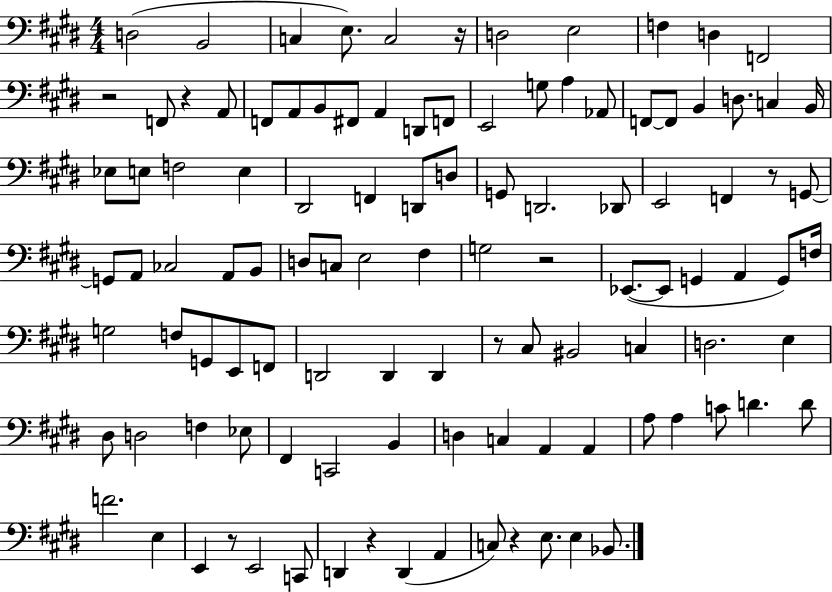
{
  \clef bass
  \numericTimeSignature
  \time 4/4
  \key e \major
  d2( b,2 | c4 e8.) c2 r16 | d2 e2 | f4 d4 f,2 | \break r2 f,8 r4 a,8 | f,8 a,8 b,8 fis,8 a,4 d,8 f,8 | e,2 g8 a4 aes,8 | f,8~ f,8 b,4 d8. c4 b,16 | \break ees8 e8 f2 e4 | dis,2 f,4 d,8 d8 | g,8 d,2. des,8 | e,2 f,4 r8 g,8~ | \break g,8 a,8 ces2 a,8 b,8 | d8 c8 e2 fis4 | g2 r2 | ees,8.~( ees,8 g,4 a,4 g,8) f16 | \break g2 f8 g,8 e,8 f,8 | d,2 d,4 d,4 | r8 cis8 bis,2 c4 | d2. e4 | \break dis8 d2 f4 ees8 | fis,4 c,2 b,4 | d4 c4 a,4 a,4 | a8 a4 c'8 d'4. d'8 | \break f'2. e4 | e,4 r8 e,2 c,8 | d,4 r4 d,4( a,4 | c8) r4 e8. e4 bes,8. | \break \bar "|."
}